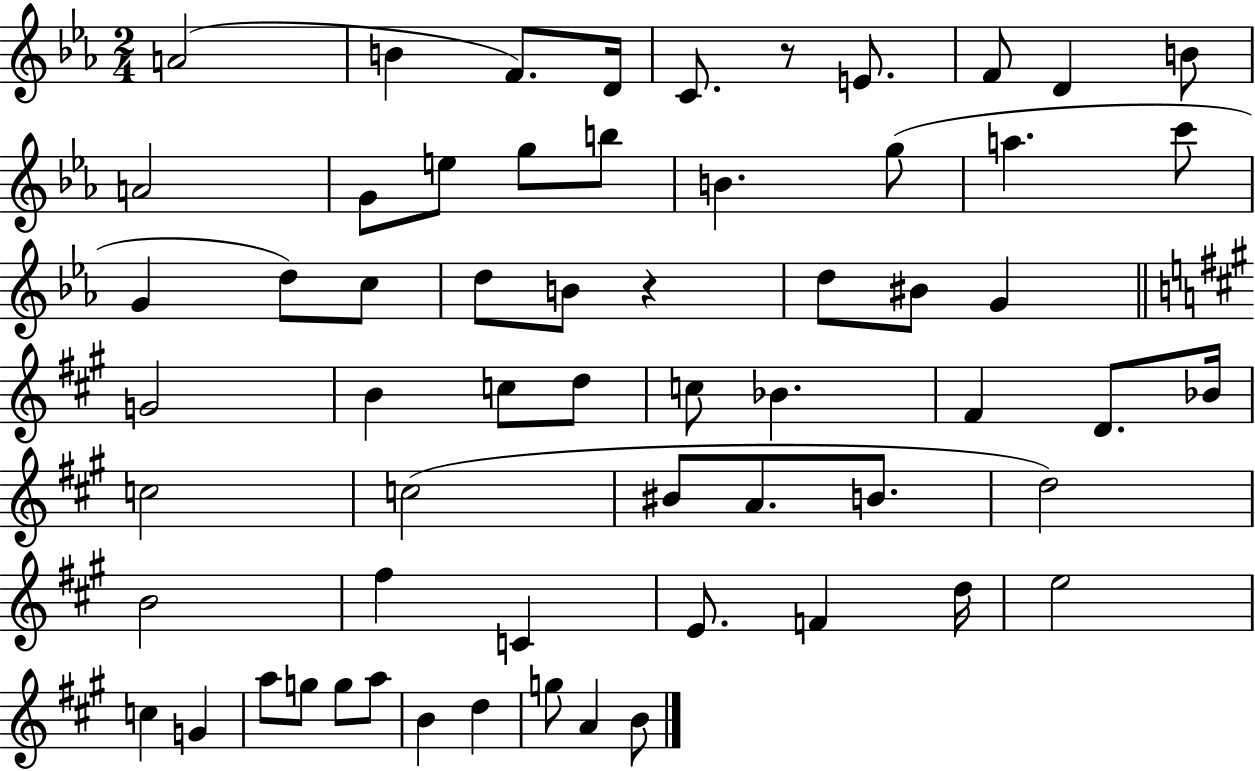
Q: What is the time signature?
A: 2/4